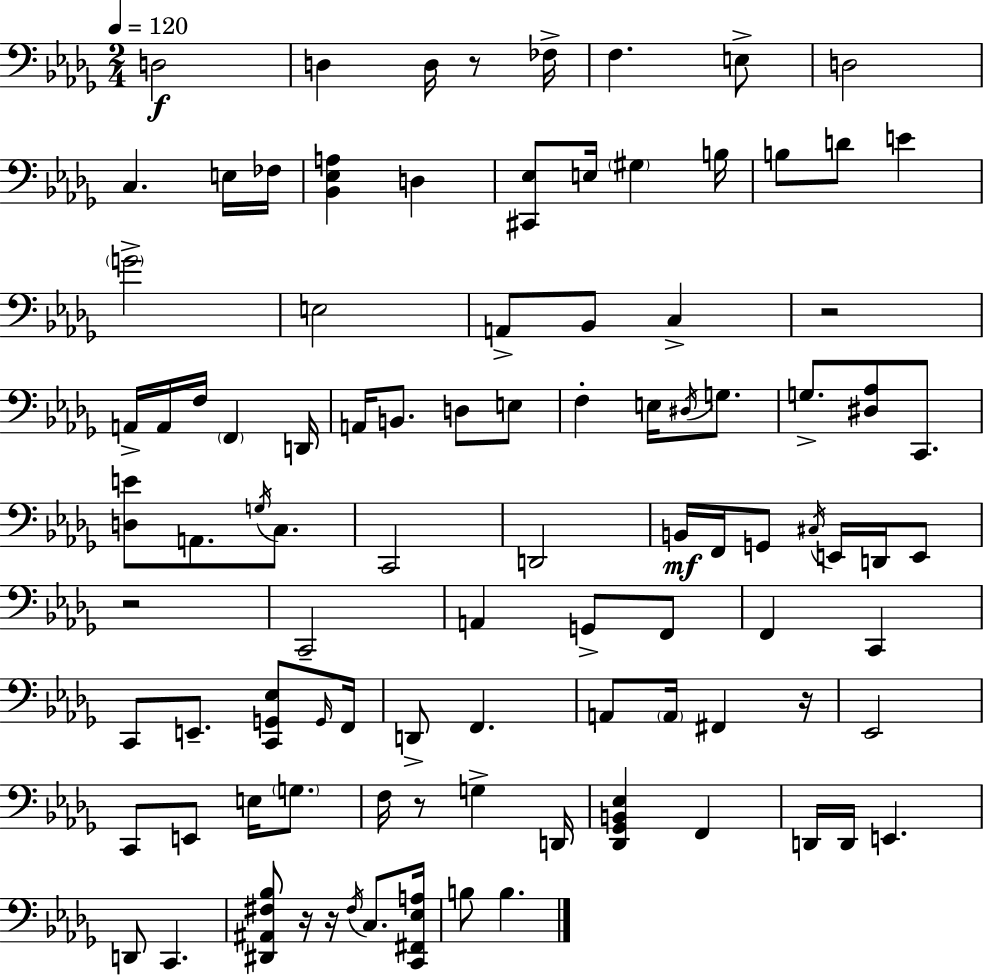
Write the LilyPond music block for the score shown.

{
  \clef bass
  \numericTimeSignature
  \time 2/4
  \key bes \minor
  \tempo 4 = 120
  d2\f | d4 d16 r8 fes16-> | f4. e8-> | d2 | \break c4. e16 fes16 | <bes, ees a>4 d4 | <cis, ees>8 e16 \parenthesize gis4 b16 | b8 d'8 e'4 | \break \parenthesize g'2-> | e2 | a,8-> bes,8 c4-> | r2 | \break a,16-> a,16 f16 \parenthesize f,4 d,16 | a,16 b,8. d8 e8 | f4-. e16 \acciaccatura { dis16 } g8. | g8.-> <dis aes>8 c,8. | \break <d e'>8 a,8. \acciaccatura { g16 } c8. | c,2 | d,2 | b,16\mf f,16 g,8 \acciaccatura { cis16 } e,16 d,16 e,8 | \break r2 | c,2-- | a,4 g,8-> f,8 | f,4 c,4 | \break c,8 e,8.-- <c, g, ees>8 \grace { g,16 } f,16 | d,8-> f,4. | a,8 \parenthesize a,16 fis,4 r16 | ees,2 | \break c,8 e,8 e16 \parenthesize g8. | f16 r8 g4-> d,16 | <des, ges, b, ees>4 f,4 | d,16 d,16 e,4. | \break d,8 c,4. | <dis, ais, fis bes>8 r16 r16 \acciaccatura { fis16 } c8. <c, fis, ees a>16 | b8 b4. | \bar "|."
}